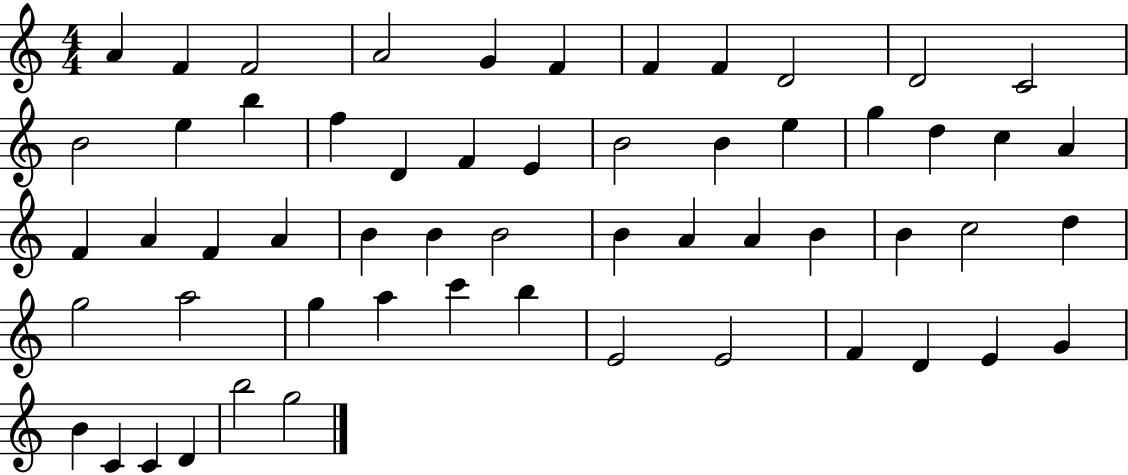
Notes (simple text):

A4/q F4/q F4/h A4/h G4/q F4/q F4/q F4/q D4/h D4/h C4/h B4/h E5/q B5/q F5/q D4/q F4/q E4/q B4/h B4/q E5/q G5/q D5/q C5/q A4/q F4/q A4/q F4/q A4/q B4/q B4/q B4/h B4/q A4/q A4/q B4/q B4/q C5/h D5/q G5/h A5/h G5/q A5/q C6/q B5/q E4/h E4/h F4/q D4/q E4/q G4/q B4/q C4/q C4/q D4/q B5/h G5/h